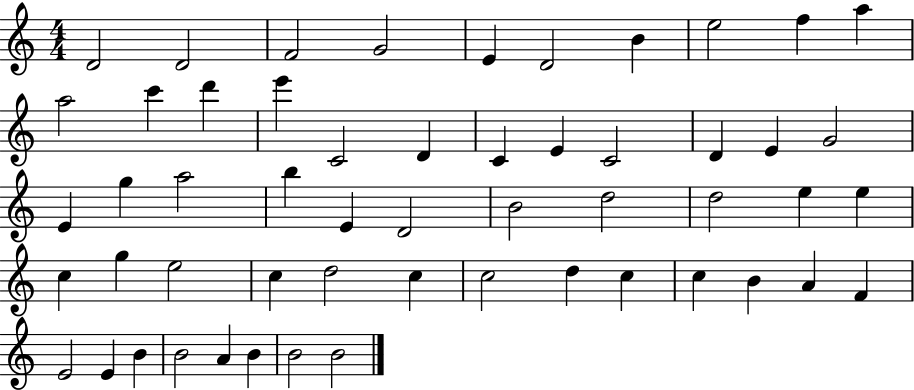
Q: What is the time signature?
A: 4/4